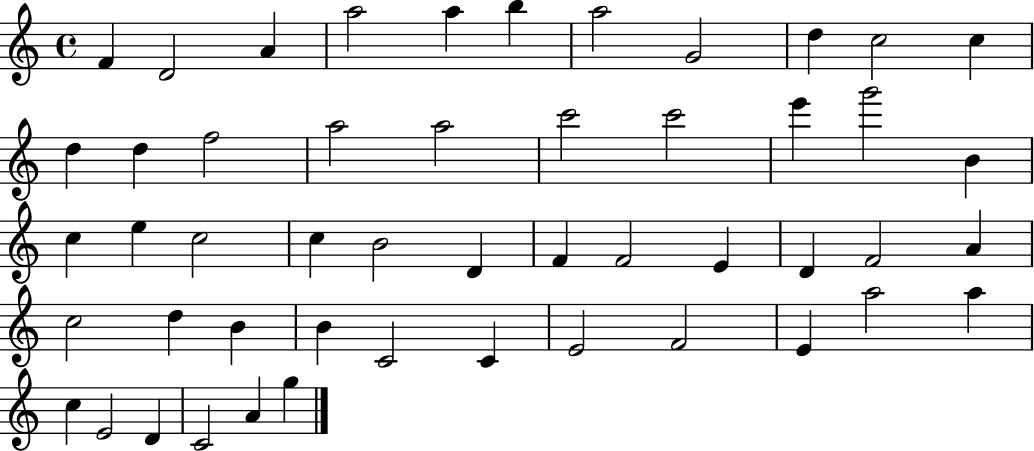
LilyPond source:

{
  \clef treble
  \time 4/4
  \defaultTimeSignature
  \key c \major
  f'4 d'2 a'4 | a''2 a''4 b''4 | a''2 g'2 | d''4 c''2 c''4 | \break d''4 d''4 f''2 | a''2 a''2 | c'''2 c'''2 | e'''4 g'''2 b'4 | \break c''4 e''4 c''2 | c''4 b'2 d'4 | f'4 f'2 e'4 | d'4 f'2 a'4 | \break c''2 d''4 b'4 | b'4 c'2 c'4 | e'2 f'2 | e'4 a''2 a''4 | \break c''4 e'2 d'4 | c'2 a'4 g''4 | \bar "|."
}